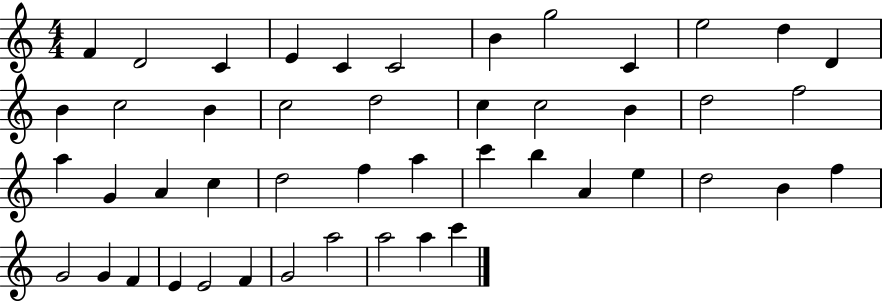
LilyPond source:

{
  \clef treble
  \numericTimeSignature
  \time 4/4
  \key c \major
  f'4 d'2 c'4 | e'4 c'4 c'2 | b'4 g''2 c'4 | e''2 d''4 d'4 | \break b'4 c''2 b'4 | c''2 d''2 | c''4 c''2 b'4 | d''2 f''2 | \break a''4 g'4 a'4 c''4 | d''2 f''4 a''4 | c'''4 b''4 a'4 e''4 | d''2 b'4 f''4 | \break g'2 g'4 f'4 | e'4 e'2 f'4 | g'2 a''2 | a''2 a''4 c'''4 | \break \bar "|."
}